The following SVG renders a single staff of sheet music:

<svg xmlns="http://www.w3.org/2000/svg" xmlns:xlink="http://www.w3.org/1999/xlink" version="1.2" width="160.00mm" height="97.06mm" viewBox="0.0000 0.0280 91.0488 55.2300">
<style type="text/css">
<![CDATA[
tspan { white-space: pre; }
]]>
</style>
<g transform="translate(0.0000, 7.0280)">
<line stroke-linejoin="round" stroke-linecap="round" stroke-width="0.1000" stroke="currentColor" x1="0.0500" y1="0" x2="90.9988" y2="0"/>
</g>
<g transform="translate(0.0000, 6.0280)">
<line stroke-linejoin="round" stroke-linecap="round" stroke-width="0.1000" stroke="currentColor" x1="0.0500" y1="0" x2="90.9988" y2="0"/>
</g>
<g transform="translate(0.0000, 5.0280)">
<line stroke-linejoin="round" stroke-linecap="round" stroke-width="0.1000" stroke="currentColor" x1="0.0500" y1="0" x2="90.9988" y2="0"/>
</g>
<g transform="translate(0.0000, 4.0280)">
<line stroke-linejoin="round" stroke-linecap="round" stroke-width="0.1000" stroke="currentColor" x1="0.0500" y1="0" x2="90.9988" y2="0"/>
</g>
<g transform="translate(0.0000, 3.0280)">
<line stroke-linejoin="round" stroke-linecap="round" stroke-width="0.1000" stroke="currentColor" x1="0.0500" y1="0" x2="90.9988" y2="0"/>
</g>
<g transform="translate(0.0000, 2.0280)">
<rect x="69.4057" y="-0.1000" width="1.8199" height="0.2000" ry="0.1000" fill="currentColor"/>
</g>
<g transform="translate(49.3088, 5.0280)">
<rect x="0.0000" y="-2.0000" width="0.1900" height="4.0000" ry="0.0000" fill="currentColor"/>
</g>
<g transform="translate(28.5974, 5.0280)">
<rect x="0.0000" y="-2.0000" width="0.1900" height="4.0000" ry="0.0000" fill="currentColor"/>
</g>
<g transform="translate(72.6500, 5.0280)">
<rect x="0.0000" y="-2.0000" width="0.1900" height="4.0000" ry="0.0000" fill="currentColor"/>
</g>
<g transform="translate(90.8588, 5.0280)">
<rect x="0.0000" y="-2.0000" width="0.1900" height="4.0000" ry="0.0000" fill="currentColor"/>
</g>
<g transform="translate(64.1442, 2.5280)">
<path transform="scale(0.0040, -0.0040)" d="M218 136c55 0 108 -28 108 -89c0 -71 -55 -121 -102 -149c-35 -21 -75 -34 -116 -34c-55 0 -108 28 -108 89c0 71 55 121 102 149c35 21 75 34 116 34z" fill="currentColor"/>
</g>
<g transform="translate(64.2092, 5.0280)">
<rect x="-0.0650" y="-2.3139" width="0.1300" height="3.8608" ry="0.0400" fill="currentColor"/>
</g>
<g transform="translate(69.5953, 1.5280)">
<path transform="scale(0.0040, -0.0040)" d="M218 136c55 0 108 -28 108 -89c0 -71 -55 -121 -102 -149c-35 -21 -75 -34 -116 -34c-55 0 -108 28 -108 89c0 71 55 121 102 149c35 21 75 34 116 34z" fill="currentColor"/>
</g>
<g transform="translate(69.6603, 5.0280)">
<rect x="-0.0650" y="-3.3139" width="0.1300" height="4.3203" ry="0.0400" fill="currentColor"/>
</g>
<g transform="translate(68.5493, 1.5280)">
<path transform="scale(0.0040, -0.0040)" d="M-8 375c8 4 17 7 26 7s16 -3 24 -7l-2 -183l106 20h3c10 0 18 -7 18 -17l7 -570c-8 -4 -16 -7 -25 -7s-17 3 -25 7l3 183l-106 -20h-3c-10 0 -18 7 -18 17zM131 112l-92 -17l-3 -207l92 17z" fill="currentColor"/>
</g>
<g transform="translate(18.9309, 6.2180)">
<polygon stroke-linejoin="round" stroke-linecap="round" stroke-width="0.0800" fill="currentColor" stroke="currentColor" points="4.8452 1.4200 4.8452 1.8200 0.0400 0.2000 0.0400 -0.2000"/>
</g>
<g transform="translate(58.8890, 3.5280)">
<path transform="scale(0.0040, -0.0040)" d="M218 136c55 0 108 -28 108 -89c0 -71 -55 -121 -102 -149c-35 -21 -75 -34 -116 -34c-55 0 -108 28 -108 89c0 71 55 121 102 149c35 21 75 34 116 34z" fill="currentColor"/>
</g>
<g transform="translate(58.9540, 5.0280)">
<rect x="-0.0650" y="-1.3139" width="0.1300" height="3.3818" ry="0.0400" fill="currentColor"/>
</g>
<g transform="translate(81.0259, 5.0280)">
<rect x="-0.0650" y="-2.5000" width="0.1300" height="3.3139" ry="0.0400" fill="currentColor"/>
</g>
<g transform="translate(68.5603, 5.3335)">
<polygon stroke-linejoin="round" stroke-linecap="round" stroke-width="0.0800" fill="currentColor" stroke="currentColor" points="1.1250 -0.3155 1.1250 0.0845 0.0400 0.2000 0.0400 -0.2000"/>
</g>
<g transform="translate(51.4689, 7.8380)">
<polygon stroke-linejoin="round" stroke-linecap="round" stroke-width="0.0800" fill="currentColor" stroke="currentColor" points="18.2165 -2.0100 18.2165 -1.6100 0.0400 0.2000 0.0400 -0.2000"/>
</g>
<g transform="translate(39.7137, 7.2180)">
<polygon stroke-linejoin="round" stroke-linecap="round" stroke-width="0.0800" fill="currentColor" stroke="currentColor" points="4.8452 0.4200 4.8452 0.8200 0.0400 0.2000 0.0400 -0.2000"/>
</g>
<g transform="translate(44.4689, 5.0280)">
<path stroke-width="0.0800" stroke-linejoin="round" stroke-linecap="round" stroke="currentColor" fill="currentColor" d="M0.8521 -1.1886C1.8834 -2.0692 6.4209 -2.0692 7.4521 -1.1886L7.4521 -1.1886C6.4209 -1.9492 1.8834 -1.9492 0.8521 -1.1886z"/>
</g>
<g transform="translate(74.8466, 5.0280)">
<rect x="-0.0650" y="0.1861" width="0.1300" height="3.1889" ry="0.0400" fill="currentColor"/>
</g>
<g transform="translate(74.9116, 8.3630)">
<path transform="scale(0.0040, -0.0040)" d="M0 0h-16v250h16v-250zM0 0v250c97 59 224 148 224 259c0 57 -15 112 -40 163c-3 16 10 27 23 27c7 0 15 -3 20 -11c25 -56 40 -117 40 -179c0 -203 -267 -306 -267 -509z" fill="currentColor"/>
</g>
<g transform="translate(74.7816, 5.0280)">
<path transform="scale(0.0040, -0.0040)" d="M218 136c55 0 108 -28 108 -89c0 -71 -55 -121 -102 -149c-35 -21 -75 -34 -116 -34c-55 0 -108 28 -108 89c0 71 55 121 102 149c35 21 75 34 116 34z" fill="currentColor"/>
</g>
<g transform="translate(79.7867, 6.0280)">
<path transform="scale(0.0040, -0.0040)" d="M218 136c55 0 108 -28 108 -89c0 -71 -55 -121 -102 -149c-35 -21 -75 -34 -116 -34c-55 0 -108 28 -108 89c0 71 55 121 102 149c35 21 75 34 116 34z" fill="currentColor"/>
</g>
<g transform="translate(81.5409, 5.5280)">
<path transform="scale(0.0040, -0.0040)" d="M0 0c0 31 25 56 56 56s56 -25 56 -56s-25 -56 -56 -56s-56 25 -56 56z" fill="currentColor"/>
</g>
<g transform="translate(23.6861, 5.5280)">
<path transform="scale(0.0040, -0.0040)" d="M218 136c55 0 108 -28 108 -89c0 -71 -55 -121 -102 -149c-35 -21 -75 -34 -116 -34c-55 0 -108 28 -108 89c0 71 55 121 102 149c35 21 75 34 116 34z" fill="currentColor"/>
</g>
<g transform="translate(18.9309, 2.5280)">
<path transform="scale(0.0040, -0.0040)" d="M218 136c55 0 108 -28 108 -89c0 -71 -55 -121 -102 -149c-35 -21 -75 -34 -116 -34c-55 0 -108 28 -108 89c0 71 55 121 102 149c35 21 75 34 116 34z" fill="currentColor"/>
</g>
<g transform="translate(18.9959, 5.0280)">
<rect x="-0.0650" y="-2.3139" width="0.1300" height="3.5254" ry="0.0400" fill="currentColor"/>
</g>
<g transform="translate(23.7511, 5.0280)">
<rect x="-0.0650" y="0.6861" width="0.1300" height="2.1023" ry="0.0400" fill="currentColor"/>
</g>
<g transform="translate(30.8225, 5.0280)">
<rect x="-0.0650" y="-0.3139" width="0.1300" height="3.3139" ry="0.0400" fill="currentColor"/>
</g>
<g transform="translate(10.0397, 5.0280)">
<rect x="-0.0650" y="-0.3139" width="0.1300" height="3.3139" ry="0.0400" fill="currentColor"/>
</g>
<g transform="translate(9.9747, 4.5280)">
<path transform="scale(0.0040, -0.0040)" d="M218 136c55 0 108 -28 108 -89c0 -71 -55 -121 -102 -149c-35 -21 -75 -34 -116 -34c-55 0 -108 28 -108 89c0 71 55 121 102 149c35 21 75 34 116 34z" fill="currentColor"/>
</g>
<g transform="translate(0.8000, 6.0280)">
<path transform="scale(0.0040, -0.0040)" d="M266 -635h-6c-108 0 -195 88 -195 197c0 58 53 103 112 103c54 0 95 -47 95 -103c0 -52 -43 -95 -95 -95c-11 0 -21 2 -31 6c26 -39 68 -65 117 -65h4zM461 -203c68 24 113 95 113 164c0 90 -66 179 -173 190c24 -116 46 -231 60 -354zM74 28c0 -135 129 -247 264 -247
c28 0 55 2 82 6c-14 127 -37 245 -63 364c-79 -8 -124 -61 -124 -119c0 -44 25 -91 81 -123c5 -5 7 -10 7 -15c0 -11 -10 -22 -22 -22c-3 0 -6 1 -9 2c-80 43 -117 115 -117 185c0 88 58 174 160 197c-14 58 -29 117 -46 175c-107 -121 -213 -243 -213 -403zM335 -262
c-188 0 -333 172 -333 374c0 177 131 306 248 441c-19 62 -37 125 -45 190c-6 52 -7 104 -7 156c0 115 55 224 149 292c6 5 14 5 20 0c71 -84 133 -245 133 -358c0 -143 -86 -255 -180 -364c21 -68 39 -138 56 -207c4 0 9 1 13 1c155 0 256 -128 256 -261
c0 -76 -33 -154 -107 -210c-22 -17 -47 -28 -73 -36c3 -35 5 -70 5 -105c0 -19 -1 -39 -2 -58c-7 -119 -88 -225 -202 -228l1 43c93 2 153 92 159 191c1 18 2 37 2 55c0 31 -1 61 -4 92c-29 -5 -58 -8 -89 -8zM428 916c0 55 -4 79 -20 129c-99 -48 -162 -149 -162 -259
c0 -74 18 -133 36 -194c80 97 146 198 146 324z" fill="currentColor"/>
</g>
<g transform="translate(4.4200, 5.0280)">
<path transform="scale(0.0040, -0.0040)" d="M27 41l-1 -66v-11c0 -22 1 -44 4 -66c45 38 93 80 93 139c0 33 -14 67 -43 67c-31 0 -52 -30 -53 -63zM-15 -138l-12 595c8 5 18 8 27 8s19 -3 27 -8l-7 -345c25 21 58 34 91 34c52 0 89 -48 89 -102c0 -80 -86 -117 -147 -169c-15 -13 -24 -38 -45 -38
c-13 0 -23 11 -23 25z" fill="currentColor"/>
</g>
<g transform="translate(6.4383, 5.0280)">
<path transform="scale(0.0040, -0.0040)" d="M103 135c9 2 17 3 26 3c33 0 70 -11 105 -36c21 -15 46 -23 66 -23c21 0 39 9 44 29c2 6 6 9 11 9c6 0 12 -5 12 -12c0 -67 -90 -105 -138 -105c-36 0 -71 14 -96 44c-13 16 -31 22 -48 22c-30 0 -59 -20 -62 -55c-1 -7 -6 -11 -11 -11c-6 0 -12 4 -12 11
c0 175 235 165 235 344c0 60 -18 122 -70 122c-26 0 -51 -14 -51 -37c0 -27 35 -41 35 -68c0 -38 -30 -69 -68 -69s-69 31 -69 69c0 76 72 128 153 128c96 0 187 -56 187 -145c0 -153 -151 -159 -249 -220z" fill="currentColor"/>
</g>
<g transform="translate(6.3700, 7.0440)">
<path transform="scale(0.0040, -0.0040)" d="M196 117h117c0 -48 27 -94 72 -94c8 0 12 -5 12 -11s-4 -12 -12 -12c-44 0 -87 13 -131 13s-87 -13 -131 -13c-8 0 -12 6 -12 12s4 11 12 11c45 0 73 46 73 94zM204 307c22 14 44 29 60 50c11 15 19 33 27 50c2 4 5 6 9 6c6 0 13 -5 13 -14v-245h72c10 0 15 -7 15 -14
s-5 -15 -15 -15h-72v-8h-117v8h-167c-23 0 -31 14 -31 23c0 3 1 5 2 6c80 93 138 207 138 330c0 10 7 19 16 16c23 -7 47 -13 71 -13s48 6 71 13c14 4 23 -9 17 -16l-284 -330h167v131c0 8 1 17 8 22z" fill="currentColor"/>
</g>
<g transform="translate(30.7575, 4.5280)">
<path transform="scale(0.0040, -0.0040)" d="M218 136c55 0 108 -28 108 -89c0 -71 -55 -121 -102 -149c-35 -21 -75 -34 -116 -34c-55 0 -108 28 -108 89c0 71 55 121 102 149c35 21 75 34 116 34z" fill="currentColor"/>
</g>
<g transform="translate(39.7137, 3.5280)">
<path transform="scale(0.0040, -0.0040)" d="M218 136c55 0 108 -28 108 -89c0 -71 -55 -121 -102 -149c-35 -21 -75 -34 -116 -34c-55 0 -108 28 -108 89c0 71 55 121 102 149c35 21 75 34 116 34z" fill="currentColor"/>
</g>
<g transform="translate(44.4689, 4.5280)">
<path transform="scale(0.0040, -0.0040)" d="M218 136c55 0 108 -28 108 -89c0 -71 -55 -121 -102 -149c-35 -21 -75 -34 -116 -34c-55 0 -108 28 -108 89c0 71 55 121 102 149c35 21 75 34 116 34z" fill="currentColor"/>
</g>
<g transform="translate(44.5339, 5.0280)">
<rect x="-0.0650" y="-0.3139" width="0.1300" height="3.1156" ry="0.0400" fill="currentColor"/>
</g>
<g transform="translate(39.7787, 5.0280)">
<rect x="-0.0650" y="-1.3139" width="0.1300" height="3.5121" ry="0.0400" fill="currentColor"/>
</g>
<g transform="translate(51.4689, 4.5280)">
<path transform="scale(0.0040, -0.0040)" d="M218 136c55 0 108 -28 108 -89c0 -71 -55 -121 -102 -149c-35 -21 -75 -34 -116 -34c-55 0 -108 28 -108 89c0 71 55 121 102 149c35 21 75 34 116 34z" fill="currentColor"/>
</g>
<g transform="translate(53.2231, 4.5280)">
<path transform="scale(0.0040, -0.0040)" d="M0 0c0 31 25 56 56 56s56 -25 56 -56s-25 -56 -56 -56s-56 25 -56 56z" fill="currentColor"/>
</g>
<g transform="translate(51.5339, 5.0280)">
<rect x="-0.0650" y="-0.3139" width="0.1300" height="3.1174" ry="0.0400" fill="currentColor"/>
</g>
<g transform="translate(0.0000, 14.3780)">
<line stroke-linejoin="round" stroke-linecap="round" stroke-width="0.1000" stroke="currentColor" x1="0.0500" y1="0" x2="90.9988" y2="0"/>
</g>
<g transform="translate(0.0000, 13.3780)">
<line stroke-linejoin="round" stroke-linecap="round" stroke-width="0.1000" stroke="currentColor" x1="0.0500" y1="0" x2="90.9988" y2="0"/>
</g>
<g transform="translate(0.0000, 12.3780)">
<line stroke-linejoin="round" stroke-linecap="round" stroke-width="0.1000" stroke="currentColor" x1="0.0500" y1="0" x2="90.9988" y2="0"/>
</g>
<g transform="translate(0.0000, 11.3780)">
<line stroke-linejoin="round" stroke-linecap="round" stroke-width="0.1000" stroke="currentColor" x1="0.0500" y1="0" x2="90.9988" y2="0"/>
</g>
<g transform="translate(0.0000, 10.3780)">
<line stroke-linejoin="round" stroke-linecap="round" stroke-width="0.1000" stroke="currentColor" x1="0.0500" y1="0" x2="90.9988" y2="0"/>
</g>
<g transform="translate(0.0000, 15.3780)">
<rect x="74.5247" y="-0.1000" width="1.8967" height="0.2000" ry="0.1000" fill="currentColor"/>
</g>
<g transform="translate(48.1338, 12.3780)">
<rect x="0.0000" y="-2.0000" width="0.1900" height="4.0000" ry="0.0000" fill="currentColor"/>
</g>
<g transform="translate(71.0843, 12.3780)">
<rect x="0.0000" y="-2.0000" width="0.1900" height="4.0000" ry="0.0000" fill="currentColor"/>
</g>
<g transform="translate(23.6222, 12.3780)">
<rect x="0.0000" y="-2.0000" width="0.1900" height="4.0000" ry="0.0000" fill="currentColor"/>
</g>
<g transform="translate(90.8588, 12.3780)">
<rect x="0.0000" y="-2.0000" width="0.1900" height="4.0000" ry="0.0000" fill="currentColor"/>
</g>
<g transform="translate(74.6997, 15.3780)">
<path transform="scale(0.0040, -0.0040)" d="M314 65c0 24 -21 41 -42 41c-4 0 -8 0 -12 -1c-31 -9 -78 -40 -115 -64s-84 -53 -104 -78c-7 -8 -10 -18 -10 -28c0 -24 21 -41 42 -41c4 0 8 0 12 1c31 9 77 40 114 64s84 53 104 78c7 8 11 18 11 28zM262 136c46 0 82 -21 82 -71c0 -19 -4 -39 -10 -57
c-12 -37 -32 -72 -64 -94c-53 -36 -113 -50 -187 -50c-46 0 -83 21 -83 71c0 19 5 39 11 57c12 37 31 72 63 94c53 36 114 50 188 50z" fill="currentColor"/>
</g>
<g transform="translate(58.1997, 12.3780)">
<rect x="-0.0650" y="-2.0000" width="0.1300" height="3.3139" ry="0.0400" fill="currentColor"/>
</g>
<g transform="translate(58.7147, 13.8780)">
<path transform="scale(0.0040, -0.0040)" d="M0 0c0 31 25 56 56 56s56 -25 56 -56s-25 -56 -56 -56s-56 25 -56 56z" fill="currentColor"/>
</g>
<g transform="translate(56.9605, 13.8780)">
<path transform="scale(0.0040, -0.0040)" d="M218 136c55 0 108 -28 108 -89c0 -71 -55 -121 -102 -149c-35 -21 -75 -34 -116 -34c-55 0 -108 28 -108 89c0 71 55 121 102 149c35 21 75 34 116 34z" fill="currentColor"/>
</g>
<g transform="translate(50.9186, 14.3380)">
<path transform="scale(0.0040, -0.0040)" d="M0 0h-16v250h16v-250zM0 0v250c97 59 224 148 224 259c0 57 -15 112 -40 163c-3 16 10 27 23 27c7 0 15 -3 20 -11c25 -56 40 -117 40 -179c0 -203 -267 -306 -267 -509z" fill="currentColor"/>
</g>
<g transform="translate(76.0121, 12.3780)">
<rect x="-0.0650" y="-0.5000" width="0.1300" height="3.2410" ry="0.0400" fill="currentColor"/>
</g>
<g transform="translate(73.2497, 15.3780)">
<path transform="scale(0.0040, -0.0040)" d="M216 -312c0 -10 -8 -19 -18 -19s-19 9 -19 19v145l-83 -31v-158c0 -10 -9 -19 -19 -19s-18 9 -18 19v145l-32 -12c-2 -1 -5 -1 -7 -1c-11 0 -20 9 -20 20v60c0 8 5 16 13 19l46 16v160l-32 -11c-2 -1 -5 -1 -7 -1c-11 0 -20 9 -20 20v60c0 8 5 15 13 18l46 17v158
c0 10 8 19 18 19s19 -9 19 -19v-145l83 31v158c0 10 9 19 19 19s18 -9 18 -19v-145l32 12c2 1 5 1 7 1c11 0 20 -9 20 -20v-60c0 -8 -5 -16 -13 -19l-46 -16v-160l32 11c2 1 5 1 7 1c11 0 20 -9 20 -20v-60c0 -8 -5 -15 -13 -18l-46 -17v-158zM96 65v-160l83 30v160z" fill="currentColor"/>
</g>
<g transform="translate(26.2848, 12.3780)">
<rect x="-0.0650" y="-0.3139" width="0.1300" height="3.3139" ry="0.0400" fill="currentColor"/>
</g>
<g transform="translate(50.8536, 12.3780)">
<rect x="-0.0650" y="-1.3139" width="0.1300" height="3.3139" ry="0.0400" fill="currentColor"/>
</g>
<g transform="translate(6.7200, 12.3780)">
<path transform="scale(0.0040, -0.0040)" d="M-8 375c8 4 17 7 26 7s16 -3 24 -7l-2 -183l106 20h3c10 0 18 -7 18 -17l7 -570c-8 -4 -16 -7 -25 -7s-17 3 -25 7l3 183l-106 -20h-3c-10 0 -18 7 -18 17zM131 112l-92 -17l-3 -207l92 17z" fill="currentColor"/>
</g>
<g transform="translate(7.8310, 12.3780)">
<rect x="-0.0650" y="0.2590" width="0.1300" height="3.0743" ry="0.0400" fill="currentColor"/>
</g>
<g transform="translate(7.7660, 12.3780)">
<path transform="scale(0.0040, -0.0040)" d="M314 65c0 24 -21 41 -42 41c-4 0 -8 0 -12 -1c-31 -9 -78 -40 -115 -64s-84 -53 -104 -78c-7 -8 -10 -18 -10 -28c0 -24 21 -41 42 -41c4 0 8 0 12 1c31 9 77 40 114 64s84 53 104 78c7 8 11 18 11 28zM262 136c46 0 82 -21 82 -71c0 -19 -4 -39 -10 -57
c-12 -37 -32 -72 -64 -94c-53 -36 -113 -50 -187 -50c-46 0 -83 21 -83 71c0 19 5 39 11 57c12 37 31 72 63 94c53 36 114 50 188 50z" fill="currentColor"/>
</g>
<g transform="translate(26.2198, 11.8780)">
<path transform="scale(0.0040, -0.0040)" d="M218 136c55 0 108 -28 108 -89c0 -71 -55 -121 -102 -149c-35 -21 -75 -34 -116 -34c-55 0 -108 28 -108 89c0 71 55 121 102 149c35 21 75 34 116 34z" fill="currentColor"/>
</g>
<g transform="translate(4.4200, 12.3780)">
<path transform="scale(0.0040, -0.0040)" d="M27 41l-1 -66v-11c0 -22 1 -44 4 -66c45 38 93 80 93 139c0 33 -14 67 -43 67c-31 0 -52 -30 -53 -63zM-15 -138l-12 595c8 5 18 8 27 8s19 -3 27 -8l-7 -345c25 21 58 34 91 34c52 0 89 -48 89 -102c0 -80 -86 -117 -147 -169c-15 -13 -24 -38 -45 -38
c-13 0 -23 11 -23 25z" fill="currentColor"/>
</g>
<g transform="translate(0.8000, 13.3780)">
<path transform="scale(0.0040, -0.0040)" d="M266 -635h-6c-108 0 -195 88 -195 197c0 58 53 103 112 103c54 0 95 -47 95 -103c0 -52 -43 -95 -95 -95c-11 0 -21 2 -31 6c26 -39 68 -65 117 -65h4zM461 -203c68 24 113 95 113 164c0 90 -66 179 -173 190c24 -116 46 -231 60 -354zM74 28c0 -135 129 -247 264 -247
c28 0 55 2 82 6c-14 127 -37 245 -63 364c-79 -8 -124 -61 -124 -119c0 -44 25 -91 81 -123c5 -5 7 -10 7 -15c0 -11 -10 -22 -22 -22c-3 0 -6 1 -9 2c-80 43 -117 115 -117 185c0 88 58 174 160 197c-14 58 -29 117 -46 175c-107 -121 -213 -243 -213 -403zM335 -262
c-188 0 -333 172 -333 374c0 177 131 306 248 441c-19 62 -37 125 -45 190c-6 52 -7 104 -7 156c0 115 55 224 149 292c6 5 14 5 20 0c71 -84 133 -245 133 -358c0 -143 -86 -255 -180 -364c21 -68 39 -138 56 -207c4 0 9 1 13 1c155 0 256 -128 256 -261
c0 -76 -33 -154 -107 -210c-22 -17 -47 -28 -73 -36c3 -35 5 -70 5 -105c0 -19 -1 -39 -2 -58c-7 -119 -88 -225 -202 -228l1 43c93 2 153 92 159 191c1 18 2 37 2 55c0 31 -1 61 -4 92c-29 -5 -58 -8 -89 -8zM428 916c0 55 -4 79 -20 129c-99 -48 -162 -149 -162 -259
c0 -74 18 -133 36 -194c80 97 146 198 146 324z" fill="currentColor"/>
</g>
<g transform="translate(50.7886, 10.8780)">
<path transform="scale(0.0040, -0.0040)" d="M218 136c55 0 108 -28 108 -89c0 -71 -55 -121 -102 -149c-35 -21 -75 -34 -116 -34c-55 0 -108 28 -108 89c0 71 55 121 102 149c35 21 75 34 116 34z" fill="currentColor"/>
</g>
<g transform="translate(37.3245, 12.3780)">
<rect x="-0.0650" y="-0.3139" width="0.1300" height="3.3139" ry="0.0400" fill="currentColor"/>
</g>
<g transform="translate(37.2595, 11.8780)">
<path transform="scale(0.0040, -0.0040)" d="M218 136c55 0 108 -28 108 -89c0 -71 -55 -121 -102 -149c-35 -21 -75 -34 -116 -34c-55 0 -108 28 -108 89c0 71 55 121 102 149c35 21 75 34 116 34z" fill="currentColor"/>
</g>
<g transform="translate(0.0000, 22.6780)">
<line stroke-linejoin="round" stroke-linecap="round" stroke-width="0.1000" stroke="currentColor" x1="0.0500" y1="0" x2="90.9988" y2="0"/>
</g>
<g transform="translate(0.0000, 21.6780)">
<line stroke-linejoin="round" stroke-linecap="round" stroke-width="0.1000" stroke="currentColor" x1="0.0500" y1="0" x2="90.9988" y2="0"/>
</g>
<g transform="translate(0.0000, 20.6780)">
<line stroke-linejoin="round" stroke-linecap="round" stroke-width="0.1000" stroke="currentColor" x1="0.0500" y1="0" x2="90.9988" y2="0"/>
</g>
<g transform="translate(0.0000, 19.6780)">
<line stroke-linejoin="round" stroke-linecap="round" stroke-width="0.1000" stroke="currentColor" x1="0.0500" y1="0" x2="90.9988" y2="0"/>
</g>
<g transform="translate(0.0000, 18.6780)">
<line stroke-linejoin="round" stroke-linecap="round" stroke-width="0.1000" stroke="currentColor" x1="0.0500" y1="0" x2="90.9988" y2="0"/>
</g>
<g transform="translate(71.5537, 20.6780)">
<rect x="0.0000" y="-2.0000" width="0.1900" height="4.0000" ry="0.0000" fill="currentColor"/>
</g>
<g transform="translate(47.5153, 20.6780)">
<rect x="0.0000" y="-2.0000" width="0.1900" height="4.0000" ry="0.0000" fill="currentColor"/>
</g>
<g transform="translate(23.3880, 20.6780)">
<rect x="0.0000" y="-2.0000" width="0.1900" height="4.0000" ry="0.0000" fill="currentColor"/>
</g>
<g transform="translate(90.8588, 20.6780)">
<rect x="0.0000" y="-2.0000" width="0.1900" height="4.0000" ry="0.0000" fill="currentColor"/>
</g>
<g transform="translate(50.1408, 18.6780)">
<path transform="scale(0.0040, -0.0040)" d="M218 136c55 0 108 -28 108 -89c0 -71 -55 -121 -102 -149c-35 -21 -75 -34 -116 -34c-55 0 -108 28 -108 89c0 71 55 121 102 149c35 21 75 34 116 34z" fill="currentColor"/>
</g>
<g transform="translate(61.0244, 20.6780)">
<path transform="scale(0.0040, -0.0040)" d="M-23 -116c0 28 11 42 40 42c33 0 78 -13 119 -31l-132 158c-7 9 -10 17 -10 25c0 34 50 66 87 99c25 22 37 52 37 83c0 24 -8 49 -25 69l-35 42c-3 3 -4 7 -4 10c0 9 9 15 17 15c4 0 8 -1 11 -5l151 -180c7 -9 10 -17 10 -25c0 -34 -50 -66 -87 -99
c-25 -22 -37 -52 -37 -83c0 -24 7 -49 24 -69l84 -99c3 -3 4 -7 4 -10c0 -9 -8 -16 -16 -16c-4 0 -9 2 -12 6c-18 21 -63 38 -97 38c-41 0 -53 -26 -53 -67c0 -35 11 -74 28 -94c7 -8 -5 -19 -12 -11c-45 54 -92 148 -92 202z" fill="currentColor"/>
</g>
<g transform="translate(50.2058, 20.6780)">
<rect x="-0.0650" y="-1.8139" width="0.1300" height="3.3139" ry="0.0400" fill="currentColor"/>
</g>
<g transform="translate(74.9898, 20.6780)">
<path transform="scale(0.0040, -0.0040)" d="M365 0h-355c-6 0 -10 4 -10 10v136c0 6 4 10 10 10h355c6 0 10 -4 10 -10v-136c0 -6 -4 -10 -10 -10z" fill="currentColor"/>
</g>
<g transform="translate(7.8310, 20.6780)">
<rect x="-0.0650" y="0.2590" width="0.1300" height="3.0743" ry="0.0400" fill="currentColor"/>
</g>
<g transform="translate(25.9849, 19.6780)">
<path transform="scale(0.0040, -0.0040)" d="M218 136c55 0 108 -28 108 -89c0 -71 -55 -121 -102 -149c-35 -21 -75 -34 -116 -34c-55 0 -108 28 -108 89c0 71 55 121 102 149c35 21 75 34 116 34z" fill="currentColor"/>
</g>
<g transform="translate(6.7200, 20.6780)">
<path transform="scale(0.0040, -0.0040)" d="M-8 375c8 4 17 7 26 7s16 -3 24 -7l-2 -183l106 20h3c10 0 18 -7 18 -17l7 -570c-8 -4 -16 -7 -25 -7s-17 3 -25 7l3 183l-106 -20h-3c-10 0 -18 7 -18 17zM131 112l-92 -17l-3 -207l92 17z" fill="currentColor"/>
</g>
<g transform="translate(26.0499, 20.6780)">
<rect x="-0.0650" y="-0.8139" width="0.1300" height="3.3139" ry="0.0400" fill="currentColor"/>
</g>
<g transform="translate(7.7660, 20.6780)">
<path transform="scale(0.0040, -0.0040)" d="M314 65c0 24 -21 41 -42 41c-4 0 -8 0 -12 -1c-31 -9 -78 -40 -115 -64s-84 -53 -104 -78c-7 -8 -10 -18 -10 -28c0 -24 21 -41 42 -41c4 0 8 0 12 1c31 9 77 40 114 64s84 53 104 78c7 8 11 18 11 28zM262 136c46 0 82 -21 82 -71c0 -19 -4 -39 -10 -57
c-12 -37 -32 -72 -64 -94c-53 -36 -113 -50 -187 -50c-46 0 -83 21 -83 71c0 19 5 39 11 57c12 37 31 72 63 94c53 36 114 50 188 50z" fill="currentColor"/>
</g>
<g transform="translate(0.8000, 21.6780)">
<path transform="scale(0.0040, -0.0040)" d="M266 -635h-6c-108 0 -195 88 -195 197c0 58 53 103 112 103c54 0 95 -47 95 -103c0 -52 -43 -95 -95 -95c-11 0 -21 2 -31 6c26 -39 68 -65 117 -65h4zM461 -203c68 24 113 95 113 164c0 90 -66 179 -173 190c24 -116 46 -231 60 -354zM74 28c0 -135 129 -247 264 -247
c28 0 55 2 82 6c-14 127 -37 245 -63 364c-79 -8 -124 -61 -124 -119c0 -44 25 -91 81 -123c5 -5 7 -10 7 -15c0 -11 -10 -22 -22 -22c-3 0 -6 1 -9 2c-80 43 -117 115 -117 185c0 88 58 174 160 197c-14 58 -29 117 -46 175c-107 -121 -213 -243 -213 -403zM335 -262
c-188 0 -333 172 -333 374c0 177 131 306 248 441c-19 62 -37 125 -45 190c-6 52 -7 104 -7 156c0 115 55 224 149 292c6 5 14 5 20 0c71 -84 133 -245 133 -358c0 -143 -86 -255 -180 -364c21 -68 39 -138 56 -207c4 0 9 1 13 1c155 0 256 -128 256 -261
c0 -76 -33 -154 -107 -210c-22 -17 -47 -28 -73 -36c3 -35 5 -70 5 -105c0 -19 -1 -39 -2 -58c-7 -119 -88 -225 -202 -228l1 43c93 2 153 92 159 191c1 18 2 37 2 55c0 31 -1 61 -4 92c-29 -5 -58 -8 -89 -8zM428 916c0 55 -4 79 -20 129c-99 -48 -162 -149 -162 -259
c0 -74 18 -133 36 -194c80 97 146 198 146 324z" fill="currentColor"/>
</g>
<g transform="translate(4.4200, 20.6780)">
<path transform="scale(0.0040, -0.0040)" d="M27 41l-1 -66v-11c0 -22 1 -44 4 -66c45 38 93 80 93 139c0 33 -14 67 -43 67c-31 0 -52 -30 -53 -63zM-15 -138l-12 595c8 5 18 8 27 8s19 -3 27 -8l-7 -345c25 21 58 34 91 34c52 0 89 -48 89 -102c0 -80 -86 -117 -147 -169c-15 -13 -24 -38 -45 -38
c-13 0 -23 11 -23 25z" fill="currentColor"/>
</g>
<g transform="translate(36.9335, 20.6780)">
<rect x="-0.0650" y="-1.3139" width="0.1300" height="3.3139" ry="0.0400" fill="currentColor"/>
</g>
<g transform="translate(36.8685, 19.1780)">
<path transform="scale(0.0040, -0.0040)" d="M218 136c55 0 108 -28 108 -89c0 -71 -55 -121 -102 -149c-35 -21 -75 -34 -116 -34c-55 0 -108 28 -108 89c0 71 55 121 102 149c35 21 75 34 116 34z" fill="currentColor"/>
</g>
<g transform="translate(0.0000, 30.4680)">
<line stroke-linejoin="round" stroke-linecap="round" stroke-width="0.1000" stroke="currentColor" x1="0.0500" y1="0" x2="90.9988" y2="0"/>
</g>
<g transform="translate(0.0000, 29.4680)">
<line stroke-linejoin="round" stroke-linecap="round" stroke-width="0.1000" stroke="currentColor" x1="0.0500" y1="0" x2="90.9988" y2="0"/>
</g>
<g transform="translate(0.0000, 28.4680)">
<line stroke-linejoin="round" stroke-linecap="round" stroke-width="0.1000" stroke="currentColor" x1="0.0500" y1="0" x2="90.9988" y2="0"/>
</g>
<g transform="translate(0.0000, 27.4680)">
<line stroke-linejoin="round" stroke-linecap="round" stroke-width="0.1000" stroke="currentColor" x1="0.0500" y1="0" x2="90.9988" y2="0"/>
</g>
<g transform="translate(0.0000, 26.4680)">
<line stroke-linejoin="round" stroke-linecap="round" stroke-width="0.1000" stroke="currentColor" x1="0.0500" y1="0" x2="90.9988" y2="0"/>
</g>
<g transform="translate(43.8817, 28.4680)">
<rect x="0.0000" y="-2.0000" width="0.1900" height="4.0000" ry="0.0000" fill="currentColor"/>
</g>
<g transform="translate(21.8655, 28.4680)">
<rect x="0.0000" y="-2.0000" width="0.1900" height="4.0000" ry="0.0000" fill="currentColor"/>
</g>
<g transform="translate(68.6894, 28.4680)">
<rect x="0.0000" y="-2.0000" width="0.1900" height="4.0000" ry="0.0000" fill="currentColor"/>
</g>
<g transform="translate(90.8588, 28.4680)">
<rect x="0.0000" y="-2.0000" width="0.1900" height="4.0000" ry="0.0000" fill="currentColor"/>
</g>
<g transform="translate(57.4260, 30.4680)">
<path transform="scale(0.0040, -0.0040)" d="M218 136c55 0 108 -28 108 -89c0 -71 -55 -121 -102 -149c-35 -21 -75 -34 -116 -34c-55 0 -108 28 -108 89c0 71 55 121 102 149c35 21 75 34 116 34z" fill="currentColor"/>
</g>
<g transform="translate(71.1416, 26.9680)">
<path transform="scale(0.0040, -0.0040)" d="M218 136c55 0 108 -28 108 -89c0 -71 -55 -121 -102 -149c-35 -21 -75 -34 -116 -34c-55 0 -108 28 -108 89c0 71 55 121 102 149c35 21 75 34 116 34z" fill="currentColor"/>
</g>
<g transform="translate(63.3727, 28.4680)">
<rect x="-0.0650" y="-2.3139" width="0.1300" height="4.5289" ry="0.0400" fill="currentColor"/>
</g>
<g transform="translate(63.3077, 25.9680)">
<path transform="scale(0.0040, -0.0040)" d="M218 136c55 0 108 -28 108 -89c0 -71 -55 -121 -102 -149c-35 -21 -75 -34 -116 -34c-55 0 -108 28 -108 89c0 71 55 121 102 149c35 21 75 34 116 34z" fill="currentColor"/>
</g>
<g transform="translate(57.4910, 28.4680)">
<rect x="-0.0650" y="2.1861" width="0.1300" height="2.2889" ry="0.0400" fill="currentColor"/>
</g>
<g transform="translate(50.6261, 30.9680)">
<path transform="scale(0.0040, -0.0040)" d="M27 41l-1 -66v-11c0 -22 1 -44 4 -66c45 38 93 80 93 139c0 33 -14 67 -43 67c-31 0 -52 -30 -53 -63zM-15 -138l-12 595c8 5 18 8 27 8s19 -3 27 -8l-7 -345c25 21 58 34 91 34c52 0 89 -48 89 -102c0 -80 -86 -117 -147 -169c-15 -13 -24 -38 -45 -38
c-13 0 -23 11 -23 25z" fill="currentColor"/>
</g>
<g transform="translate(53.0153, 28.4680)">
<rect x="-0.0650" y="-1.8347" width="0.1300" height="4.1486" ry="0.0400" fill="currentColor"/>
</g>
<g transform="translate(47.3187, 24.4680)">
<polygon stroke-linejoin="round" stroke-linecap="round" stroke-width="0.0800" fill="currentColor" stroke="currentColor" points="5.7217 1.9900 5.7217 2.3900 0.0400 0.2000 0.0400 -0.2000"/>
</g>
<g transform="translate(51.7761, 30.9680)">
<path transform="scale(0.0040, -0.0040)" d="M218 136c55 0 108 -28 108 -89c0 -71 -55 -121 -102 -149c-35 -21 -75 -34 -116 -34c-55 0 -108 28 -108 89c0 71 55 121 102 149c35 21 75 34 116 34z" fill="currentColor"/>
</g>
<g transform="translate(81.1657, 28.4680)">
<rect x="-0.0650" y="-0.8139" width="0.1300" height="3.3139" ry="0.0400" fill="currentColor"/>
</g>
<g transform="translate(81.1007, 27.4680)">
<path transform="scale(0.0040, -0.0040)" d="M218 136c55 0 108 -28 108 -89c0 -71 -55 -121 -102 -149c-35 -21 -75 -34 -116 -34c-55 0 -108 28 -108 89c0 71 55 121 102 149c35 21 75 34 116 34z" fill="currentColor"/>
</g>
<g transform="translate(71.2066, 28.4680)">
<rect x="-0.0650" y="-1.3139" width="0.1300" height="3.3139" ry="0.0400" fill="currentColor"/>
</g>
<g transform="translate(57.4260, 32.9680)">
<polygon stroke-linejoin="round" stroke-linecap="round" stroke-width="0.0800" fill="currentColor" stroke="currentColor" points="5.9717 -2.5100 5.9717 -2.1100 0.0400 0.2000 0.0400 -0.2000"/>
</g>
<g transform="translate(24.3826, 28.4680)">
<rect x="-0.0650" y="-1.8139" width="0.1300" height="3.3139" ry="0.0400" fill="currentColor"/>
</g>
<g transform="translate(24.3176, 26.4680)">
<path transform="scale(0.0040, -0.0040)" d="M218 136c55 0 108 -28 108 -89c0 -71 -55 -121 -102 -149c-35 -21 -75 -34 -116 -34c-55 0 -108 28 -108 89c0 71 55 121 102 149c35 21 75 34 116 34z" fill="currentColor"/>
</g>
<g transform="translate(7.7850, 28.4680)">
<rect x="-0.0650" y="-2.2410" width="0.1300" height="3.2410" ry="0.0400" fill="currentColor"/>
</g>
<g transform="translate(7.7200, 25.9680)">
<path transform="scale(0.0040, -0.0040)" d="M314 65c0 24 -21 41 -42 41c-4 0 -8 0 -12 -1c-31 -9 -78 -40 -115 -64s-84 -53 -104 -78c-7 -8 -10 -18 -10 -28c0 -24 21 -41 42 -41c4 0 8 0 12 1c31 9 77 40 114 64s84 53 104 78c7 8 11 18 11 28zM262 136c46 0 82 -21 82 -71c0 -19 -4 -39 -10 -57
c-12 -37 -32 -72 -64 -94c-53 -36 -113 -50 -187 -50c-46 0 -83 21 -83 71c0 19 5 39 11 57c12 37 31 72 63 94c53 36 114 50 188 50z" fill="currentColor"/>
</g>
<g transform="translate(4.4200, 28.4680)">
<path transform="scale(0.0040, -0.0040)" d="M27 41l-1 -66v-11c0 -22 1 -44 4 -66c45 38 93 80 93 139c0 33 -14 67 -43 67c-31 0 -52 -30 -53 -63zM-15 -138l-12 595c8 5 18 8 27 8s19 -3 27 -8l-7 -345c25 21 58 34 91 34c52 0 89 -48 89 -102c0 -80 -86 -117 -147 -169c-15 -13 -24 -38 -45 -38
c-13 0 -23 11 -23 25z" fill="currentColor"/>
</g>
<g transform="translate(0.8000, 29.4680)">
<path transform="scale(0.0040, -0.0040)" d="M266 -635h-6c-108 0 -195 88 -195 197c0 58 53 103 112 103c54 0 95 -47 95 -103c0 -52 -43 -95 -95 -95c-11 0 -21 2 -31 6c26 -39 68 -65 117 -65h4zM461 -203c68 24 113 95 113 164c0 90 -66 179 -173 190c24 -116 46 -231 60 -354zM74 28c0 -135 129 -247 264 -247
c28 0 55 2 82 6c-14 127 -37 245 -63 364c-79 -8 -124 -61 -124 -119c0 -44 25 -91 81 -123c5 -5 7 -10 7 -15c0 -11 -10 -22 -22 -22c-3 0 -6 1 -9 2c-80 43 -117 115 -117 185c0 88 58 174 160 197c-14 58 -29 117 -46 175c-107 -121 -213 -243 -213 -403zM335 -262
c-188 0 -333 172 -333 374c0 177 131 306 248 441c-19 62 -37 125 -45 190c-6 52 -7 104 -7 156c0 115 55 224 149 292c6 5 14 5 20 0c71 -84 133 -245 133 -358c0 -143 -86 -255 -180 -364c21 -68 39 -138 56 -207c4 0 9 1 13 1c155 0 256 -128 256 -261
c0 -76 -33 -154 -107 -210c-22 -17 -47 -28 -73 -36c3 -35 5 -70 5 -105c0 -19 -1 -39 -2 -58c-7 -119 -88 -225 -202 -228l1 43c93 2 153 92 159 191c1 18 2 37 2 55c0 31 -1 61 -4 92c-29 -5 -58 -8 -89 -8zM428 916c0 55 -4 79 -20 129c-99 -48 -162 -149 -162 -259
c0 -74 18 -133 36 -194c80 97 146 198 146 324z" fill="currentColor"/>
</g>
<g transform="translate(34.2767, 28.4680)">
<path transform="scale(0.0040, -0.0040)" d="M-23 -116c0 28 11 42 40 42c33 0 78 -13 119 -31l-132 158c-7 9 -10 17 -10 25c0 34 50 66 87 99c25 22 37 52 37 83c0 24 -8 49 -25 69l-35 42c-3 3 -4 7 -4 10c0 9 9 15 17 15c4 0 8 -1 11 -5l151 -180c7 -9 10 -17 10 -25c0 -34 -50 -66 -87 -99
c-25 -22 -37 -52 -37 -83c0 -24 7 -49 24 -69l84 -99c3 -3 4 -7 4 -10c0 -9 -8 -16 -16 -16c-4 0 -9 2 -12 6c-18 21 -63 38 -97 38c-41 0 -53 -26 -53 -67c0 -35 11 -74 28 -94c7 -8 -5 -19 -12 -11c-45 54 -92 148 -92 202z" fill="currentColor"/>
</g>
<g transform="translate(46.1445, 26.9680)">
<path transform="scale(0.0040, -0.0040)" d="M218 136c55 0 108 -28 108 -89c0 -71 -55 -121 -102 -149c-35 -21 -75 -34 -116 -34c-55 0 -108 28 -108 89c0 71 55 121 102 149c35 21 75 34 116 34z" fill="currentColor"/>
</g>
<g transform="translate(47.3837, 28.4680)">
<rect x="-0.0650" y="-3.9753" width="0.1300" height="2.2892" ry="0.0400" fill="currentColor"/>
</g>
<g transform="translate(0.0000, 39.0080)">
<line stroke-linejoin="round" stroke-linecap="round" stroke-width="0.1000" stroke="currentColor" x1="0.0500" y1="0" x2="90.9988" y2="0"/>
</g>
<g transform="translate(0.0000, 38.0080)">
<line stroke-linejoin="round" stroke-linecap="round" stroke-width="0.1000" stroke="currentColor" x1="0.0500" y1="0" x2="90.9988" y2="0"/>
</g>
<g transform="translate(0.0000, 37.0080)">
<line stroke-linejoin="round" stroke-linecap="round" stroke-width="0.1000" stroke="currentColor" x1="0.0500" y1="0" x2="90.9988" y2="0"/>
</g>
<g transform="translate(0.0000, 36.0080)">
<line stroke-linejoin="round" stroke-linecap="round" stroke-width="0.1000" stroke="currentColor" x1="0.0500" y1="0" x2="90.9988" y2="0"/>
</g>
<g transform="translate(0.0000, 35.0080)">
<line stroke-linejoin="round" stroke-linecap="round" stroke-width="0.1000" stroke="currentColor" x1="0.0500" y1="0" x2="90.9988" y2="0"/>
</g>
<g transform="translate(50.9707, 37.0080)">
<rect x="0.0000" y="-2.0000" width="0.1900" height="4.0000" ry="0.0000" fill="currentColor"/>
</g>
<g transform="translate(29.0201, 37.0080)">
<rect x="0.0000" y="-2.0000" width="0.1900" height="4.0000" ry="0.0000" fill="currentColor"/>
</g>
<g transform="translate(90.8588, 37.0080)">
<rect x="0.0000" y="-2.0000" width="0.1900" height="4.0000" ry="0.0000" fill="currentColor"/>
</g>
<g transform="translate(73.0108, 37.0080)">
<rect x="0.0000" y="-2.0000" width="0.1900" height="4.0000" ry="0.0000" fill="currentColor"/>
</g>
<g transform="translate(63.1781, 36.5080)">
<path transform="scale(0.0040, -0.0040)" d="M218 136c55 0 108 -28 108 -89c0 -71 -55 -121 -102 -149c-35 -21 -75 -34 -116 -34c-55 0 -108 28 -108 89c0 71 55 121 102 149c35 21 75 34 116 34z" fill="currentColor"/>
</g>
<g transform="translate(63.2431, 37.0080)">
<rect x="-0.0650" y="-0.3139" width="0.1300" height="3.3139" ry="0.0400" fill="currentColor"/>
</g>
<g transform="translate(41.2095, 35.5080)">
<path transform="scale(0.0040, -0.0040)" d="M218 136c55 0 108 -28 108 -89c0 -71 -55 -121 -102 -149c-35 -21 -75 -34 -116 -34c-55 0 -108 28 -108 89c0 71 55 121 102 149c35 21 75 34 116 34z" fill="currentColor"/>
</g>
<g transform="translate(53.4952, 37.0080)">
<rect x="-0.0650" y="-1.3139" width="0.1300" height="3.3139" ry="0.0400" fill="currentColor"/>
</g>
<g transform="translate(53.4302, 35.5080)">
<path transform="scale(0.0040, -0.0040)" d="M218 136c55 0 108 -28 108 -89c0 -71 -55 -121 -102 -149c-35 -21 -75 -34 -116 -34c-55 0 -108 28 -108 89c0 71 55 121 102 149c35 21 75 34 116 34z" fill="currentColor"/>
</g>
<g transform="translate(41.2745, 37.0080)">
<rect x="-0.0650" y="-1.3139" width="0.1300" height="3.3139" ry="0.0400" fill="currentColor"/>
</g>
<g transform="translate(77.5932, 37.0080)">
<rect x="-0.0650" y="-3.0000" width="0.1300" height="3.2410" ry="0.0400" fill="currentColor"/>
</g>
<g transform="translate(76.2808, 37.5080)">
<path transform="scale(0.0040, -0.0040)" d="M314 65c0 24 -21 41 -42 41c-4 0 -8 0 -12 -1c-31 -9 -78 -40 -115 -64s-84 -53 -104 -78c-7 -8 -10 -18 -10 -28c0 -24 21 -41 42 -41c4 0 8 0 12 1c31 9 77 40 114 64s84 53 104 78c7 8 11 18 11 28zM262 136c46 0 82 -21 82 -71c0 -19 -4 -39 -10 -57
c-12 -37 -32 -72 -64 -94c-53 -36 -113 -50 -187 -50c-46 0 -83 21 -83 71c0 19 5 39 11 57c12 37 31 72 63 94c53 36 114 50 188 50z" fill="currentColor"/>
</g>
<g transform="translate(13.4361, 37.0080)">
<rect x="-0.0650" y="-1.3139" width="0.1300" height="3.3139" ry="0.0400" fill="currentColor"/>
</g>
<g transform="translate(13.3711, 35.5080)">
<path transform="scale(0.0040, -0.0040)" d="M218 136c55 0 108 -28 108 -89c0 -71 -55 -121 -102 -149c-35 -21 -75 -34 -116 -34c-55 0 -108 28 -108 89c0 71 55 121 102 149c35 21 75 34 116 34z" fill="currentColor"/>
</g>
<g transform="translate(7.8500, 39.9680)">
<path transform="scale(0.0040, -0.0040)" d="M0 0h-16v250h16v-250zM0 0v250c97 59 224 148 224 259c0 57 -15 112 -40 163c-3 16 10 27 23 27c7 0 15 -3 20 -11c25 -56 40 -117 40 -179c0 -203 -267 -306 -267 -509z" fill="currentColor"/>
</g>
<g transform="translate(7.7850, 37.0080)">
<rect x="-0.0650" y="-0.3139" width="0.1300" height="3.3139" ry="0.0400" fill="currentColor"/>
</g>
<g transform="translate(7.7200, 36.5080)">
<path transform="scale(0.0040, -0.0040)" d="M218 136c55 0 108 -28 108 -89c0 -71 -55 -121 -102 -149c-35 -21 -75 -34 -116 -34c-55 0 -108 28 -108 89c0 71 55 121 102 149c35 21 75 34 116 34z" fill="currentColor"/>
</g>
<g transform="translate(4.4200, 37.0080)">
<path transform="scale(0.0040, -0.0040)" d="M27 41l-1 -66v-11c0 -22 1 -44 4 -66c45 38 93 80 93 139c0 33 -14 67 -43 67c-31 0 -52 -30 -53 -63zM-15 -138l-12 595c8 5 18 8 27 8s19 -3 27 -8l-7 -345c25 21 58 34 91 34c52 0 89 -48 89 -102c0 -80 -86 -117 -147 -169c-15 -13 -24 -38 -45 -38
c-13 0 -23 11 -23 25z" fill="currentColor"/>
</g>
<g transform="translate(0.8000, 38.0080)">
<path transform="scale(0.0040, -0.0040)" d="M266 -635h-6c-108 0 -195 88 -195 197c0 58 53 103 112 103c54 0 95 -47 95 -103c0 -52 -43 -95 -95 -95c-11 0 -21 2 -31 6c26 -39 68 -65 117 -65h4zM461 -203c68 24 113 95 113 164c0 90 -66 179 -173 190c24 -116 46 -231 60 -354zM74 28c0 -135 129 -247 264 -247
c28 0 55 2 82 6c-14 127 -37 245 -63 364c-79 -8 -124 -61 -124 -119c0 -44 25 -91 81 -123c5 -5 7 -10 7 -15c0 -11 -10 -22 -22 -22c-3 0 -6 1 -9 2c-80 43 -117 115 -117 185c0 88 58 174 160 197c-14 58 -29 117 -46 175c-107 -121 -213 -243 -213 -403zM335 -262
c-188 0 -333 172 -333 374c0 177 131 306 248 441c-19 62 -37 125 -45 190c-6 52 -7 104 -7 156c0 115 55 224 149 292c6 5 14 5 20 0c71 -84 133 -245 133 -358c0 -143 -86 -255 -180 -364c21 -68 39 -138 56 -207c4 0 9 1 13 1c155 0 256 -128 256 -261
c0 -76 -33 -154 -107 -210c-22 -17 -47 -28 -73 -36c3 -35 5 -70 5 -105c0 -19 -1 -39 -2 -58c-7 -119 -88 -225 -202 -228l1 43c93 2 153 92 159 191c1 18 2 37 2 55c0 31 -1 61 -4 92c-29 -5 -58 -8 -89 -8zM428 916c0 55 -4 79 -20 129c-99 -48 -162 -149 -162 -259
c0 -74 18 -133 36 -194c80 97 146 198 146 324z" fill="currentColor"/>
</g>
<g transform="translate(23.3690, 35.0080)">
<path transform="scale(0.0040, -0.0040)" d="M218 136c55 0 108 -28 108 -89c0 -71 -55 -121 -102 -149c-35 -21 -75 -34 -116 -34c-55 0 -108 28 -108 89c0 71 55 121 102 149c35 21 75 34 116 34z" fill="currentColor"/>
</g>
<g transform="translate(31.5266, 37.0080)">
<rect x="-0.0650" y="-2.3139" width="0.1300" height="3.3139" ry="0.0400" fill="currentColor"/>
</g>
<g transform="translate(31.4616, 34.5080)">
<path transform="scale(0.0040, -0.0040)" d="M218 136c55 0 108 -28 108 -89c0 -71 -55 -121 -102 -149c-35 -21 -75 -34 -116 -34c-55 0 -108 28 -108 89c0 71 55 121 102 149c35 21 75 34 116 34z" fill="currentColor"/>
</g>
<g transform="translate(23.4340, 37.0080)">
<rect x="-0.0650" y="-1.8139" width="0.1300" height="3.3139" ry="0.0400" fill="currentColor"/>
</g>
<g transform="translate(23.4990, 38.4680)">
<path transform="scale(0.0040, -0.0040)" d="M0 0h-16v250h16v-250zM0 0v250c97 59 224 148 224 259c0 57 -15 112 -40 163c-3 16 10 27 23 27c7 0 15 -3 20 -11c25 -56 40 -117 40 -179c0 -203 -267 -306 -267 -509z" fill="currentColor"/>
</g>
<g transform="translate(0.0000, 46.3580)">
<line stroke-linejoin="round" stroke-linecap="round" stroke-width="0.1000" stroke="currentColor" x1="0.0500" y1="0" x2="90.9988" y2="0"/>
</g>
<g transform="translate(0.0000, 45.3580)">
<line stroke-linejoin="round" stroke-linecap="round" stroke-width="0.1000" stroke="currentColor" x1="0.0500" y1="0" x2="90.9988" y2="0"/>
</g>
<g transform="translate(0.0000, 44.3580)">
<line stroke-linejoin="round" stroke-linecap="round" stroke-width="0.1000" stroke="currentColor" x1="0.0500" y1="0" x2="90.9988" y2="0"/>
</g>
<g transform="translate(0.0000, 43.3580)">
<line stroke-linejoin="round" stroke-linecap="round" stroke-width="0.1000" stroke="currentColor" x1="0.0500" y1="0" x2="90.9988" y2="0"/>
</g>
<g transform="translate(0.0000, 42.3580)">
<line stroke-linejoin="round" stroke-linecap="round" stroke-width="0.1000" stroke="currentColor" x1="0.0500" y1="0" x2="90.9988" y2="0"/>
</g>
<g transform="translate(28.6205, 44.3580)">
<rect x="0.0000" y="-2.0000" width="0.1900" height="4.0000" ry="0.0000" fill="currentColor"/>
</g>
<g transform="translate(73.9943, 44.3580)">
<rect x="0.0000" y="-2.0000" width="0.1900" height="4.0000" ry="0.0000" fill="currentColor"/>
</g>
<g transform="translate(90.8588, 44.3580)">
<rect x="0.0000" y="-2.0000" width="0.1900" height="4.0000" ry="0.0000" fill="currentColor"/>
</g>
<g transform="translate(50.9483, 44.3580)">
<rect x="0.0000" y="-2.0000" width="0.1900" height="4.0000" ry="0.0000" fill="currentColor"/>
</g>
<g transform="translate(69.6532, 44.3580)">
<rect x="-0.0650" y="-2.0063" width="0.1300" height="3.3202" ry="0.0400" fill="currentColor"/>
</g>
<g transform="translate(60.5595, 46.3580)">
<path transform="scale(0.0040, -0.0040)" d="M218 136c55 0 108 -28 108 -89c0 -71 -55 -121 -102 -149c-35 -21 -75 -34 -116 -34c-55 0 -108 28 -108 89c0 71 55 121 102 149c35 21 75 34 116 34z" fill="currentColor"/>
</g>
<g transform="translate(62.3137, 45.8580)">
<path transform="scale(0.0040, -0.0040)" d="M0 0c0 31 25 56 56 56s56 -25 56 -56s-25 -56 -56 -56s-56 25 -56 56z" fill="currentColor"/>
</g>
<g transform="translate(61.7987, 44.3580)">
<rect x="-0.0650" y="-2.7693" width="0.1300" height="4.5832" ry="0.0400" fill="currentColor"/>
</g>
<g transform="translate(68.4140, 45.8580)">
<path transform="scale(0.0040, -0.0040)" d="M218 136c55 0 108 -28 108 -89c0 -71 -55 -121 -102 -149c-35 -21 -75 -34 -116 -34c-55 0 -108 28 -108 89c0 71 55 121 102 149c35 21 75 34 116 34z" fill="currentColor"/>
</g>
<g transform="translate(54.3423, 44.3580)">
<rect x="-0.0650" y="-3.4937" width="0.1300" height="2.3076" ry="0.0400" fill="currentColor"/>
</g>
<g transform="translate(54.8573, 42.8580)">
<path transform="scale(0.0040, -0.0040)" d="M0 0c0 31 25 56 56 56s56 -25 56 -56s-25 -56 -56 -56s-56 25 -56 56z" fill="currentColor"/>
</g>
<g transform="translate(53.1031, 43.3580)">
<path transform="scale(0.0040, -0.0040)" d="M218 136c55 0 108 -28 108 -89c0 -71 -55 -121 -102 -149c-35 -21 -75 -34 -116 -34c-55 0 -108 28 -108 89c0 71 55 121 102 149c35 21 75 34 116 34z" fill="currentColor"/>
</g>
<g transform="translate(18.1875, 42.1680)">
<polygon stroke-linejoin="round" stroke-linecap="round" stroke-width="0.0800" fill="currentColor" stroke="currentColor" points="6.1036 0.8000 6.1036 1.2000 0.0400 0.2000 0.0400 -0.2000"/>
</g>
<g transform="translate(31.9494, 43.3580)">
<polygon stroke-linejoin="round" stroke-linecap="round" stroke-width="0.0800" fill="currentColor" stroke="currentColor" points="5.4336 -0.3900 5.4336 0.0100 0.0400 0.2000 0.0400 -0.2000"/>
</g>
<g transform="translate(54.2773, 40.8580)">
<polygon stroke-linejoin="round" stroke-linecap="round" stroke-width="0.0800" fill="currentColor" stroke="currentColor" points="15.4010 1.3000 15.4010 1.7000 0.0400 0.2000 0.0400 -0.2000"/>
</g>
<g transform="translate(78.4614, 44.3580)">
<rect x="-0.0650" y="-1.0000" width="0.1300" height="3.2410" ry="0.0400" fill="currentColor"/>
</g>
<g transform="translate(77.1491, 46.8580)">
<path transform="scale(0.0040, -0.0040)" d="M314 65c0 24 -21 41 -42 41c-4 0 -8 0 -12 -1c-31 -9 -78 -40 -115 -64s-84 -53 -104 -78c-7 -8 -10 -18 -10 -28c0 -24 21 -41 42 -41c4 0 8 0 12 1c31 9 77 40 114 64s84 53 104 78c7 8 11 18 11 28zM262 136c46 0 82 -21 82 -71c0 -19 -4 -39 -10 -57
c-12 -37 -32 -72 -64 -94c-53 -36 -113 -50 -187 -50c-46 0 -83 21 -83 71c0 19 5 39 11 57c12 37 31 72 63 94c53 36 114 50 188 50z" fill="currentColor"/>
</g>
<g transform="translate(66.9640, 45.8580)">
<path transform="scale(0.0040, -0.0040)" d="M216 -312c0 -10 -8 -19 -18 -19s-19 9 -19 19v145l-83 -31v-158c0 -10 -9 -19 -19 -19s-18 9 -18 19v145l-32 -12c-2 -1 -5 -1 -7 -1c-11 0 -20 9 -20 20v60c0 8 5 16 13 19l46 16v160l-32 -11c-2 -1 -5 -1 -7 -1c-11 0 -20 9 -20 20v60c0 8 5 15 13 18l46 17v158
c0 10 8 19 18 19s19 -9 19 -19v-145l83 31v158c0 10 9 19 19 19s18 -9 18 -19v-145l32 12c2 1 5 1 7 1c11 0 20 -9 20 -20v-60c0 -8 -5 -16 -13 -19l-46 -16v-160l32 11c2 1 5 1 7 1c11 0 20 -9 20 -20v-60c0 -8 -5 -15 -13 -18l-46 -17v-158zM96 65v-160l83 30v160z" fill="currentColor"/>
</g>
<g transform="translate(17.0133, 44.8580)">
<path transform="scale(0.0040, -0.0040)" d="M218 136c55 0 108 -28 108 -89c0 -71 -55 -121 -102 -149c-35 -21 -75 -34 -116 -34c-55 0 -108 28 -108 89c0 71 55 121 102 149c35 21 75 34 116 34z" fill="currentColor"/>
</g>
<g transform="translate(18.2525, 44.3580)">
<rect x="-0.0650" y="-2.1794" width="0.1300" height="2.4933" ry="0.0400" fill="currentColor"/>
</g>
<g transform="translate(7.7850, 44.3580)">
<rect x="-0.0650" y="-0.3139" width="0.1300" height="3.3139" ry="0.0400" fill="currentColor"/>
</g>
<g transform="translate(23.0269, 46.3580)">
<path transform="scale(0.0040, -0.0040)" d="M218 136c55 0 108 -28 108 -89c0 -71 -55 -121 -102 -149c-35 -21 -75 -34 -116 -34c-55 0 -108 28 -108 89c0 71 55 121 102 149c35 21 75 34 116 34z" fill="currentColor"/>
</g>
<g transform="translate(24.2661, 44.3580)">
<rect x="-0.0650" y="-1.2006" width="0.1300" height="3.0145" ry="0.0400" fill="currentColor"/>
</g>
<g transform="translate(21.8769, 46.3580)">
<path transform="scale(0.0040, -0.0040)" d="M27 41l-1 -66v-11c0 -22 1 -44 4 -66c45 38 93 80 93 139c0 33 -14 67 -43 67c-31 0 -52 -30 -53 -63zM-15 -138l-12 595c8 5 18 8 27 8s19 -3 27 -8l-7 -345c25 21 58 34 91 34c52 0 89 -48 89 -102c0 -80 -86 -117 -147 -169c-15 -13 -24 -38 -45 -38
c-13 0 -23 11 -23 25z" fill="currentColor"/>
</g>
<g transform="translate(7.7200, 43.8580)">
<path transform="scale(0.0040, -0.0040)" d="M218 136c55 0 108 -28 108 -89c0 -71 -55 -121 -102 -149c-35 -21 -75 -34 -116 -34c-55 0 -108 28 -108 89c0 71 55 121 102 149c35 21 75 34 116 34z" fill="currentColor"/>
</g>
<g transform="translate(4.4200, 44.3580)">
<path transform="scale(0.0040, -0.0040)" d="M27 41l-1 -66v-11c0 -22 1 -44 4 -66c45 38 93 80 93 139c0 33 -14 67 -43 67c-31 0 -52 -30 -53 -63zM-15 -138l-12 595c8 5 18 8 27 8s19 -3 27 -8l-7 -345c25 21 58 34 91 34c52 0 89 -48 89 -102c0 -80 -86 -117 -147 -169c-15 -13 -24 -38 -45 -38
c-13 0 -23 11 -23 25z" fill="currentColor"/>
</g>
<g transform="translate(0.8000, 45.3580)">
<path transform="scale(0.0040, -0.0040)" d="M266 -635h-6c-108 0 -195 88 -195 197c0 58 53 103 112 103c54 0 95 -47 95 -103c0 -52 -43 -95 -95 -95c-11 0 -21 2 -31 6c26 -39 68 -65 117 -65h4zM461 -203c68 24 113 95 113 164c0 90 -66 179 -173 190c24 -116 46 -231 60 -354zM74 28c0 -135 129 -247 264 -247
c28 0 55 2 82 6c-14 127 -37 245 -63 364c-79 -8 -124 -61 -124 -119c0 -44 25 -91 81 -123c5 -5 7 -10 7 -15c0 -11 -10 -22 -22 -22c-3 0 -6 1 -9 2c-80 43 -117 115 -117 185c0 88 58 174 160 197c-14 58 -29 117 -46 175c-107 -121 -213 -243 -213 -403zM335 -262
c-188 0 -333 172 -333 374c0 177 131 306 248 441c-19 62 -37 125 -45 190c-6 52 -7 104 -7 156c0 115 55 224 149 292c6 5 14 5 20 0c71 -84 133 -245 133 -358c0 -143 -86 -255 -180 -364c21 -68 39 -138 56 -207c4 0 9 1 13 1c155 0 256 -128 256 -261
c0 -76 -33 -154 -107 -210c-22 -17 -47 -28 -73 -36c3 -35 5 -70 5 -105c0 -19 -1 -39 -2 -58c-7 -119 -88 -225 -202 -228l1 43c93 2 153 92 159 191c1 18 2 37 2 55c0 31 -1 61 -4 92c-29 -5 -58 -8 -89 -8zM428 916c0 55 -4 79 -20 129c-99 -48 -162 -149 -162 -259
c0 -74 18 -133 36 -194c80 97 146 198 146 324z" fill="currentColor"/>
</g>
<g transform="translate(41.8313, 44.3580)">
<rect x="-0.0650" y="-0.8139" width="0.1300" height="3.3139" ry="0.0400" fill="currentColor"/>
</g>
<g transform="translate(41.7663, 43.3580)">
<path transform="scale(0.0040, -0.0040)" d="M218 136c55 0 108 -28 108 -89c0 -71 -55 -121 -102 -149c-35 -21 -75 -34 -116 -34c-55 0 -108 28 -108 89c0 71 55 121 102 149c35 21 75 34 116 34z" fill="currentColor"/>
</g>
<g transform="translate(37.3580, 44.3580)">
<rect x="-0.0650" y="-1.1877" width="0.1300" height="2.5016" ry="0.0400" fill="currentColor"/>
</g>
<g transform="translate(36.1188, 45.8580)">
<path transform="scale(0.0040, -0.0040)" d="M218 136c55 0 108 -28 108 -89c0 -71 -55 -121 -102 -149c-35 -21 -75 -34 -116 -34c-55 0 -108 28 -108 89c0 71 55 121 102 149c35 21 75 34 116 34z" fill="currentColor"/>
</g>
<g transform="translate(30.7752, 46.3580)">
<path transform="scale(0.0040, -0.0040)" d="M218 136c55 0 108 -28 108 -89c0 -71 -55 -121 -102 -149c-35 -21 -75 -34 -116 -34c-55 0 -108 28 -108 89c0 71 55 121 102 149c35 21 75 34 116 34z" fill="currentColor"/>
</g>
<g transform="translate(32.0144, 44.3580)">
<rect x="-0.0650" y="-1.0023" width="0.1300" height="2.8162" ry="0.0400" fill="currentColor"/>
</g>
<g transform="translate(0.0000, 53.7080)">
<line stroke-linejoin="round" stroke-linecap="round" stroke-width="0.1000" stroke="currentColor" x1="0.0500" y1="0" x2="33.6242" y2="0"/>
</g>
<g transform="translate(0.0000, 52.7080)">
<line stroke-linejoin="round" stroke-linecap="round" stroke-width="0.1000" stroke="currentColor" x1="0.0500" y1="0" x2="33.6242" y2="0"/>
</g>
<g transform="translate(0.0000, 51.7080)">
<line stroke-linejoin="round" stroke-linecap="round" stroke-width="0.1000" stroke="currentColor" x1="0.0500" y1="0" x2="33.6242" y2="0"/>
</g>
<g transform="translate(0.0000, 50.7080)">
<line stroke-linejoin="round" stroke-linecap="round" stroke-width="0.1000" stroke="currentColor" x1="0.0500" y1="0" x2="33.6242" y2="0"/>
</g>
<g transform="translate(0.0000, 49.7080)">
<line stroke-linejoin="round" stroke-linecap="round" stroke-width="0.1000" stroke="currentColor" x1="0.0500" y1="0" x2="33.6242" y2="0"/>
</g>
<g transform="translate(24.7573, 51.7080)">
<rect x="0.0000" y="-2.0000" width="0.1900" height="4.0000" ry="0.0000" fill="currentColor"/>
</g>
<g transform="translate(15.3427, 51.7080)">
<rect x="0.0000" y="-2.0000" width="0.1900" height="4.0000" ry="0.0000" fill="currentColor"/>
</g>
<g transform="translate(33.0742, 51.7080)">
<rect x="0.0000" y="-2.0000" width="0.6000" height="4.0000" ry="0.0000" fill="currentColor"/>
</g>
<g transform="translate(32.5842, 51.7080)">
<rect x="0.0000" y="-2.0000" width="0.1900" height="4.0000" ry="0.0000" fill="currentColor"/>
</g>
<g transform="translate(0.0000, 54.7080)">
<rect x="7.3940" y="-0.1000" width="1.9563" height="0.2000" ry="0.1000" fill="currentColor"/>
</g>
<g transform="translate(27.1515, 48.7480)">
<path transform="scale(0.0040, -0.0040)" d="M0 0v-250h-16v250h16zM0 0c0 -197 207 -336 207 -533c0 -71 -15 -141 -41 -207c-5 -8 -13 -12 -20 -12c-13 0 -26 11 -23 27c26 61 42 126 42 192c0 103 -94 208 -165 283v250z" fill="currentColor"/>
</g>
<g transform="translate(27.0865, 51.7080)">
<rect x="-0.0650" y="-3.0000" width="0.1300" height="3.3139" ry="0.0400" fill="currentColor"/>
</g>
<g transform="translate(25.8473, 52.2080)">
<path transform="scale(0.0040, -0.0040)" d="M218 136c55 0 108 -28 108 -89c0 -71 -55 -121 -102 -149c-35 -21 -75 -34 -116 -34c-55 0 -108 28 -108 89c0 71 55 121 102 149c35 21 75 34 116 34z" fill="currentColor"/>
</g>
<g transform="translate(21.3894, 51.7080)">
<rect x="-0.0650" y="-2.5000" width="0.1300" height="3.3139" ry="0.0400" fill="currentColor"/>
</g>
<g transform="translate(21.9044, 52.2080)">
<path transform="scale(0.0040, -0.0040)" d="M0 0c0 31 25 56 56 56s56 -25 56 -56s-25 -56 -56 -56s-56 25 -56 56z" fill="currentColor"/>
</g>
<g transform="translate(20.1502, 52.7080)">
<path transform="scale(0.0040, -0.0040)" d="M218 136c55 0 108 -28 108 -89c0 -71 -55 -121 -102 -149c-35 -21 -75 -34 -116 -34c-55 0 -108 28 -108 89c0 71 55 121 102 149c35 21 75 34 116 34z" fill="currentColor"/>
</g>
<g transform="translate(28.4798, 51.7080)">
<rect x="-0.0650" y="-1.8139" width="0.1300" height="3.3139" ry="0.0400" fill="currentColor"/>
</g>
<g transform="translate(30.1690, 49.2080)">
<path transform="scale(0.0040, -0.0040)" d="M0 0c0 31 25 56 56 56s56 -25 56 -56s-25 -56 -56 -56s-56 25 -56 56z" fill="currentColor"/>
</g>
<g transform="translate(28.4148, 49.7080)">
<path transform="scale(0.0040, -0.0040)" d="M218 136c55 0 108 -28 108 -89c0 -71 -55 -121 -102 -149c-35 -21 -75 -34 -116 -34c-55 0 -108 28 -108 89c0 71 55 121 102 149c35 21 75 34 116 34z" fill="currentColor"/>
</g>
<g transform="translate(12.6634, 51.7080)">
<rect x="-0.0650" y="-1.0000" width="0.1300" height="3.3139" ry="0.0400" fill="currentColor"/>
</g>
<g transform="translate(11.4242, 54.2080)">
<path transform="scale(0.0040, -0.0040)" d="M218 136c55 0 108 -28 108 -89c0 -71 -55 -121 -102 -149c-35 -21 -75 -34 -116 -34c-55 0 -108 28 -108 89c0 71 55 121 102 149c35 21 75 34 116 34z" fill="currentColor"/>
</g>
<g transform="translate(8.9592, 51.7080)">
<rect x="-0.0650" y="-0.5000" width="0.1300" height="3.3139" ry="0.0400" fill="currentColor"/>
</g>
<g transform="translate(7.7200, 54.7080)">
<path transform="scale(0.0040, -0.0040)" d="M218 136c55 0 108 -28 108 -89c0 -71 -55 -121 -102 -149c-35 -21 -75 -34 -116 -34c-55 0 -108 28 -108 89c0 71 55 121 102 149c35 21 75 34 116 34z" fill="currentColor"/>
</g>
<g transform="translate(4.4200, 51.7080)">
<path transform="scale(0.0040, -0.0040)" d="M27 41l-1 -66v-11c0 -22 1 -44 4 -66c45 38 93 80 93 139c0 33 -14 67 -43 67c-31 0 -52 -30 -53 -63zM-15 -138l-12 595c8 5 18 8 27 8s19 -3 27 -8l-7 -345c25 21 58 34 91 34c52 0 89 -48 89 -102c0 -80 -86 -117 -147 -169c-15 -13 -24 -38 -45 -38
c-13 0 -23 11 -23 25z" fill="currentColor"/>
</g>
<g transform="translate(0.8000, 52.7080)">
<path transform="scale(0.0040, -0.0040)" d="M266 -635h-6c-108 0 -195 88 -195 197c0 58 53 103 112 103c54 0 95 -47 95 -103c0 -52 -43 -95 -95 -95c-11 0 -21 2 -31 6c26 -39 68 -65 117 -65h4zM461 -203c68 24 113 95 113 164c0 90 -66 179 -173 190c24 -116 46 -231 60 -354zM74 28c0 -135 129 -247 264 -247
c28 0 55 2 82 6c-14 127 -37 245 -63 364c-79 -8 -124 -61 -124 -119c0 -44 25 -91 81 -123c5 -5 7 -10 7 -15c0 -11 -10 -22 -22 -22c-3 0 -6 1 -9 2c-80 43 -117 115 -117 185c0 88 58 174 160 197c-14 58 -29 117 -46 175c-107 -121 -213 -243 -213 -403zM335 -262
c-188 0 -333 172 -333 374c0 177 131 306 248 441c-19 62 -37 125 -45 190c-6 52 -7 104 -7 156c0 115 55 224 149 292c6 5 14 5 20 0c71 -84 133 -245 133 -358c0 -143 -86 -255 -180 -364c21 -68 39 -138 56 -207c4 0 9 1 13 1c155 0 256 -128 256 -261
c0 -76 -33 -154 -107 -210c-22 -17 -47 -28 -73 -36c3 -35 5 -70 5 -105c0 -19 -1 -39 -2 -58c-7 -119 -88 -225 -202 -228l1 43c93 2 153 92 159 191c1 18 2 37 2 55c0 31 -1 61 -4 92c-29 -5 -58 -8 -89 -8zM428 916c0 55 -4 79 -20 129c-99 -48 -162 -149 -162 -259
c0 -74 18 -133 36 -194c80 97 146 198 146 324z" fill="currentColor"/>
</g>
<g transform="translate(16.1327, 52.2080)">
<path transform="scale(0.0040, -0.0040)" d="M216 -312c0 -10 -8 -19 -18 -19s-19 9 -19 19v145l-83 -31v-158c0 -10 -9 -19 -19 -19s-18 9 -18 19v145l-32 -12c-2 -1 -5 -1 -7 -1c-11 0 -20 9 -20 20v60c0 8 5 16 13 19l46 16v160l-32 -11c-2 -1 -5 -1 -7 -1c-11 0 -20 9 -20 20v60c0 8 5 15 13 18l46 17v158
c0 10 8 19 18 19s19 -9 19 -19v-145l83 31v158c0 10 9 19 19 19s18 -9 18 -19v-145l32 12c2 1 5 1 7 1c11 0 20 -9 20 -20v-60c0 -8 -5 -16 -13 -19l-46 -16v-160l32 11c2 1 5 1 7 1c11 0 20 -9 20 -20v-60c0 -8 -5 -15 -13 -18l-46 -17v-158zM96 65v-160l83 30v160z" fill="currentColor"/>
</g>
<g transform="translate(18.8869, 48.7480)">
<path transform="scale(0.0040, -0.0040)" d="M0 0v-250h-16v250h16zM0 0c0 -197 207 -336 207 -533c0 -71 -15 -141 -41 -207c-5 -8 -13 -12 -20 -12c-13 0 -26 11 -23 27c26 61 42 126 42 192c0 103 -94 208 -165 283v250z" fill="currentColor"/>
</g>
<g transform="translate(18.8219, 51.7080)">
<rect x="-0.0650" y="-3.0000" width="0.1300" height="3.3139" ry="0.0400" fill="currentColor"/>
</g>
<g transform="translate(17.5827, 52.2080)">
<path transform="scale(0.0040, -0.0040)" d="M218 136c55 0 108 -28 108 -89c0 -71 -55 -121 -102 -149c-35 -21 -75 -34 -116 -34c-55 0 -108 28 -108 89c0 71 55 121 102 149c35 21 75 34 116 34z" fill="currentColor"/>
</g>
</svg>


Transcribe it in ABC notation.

X:1
T:
M:2/4
L:1/8
K:F
c2 g A | c2 e c- | c3/2 e g =b/2 | B G3 |
=B4 | c2 c2 | e F3 | ^C4 |
=B4 | d2 e2 | f2 z2 | z4 |
g4 | f2 z2 | e _D E g | e2 d2 |
c e2 f | g2 e2 | e2 c2 | A4 |
c2 A _E | E F d2 | d3/2 E3/2 ^F | D4 |
C2 D2 | ^A G3 | A f3 |]